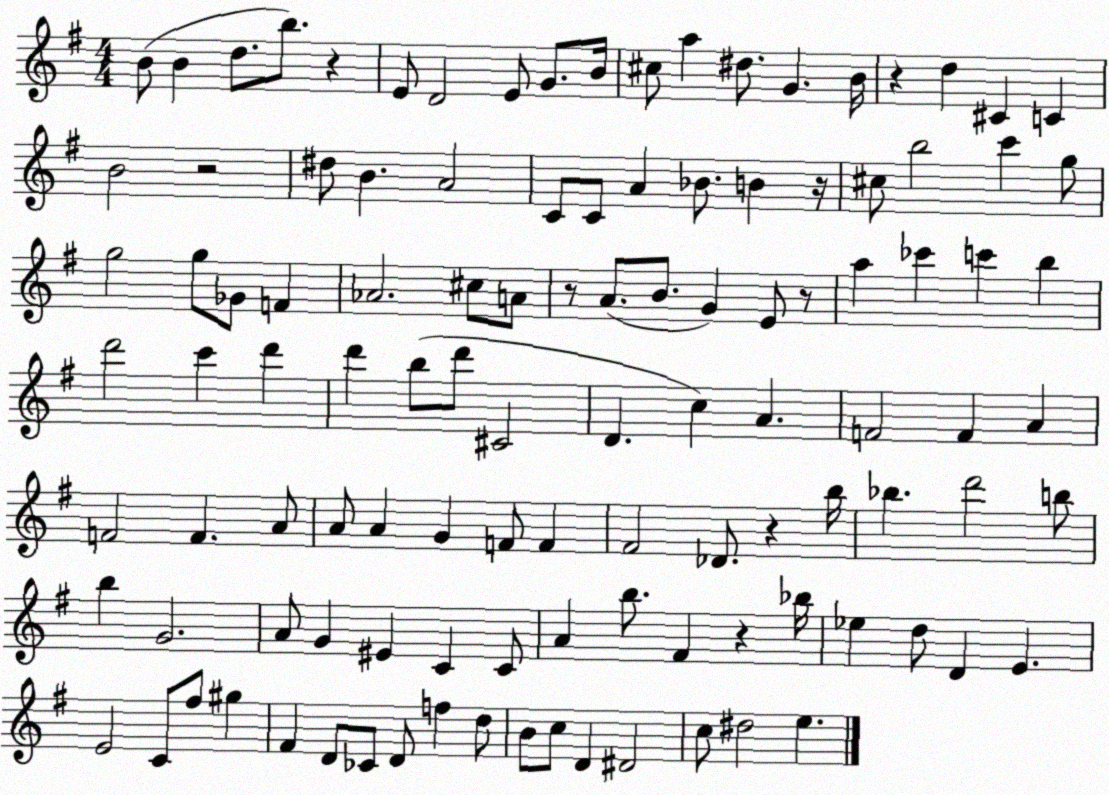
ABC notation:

X:1
T:
M:4/4
L:1/8
K:G
(B B2 d3/2 b3/2) z2 | E D4 E G3/2 B/2 | ^c a2 ^d3/2 G3 B/2 | z2 d2 ^C2 =C2 |
B4 z4 | ^d B3 A4 | C C A2 _B3/2 =B2 z/2 | ^c b4 =c'2 g |
g4 g _G =F2 | _A6 ^c =A | z (A3/2 B3/2 G2) E z | a2 _c'2 =c'2 b2 |
d'4 c'2 d'2 | d'2 (b d' ^C4 | D3 c2) A3 | =F4 =F2 A2 |
=F4 =F3 A | A A2 G2 =F =F2 | F4 _D3/2 z2 b/2 | _b3 d'4 =b |
b2 G6 | A G2 ^E2 C2 C | A2 b3/2 F2 z2 _b/2 | _e2 d D2 =E3 |
E4 C f ^g2 | F2 D _C D =f2 d | B c D2 ^D4 | c ^d4 e3 |]